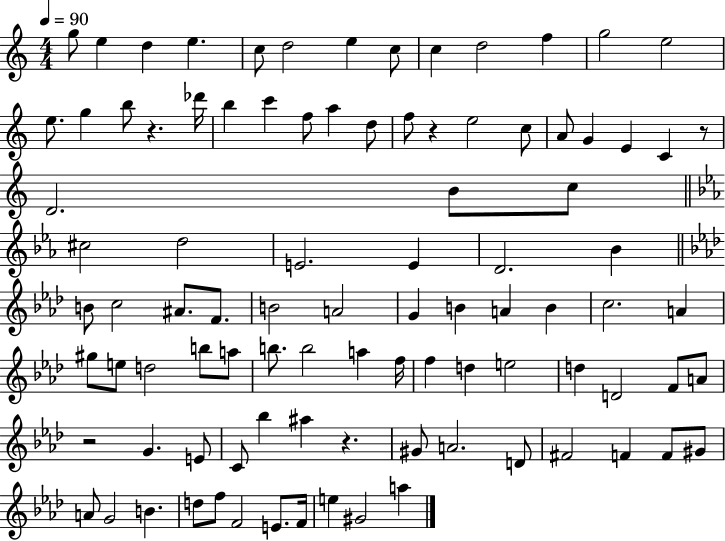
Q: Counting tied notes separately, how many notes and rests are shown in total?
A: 94